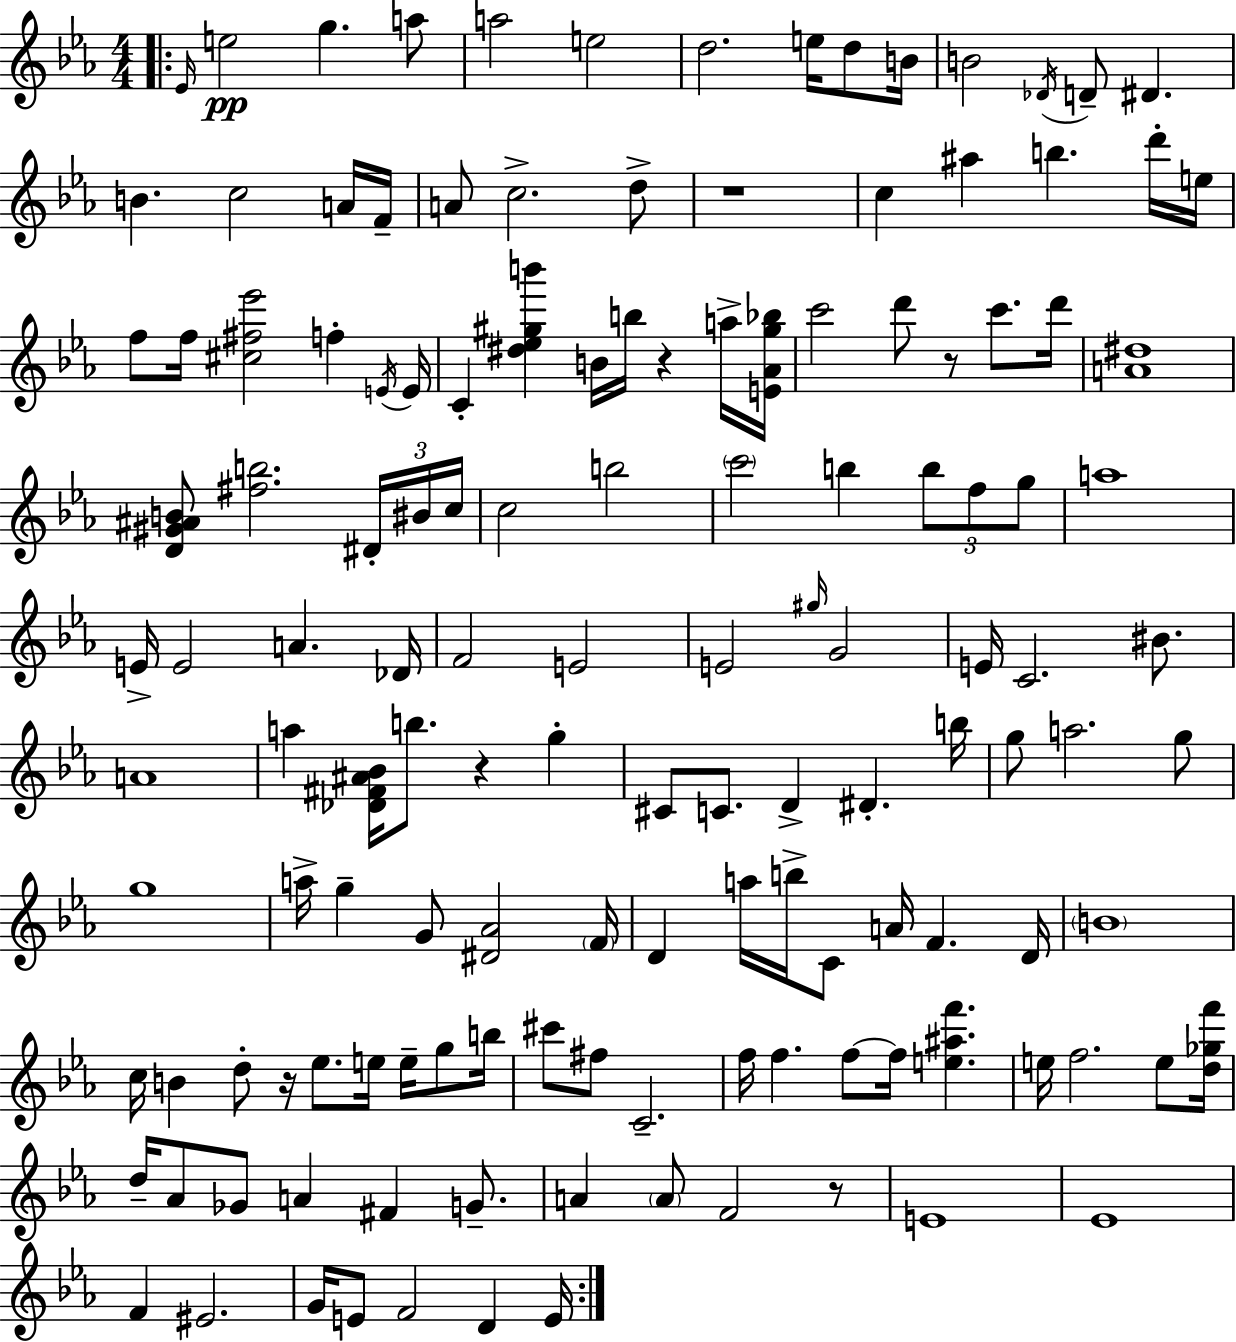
X:1
T:
M:4/4
L:1/8
K:Cm
|: {E/2} !pp!=e4 g3 =a | =a4 =e4 | d6 =e/2 d =B/2 | =B4 {/_D/2} !tenuto!=D ^D3 |
=B3 c4 =A/2 !tenuto!F/2 | =A !accent!c6 !accent!d | z8 | c2 ^a2 =b3 .d'/2 =e/2 |
f f/2 [^c^fe']4 .=f2 {/=E/2} =E/2 | .C2 [^de^g=b']2 =B/2 =b/2 z2 !accent!=a/2 [=E_A^g_b]/2 | c'4 d' z c'3/2 d'/2 | [=A^d]8 |
[D^G^A=B] [^f=b]6 (3.^D/2 ^B/2 c/2 | c4 =b4 | c'4 =b2 (3=b f g | =a8 |
!accent!=E/2 =E4 =A3 _D/2 | F4 =E4 | =E4 {^g/2} =G4 | =E/2 C6 ^B3/2 |
=A8 | =a2 [_D^F^AB]/2 =b3/2 z2 .g2 | ^C =C3/2 !accent!D2 .^D3 =b/2 | g =a6 g |
g8 | !accent!=a/2 !tenuto!g2 G [^D_A]4 F/2 | D2 =a/2 !accent!=b/2 C =A/2 F3 D/2 | =B8 |
c/2 =B2 .d z/2 e3/2 =e/2 !tenuto!=e/2 g =b/2 | ^c' ^f !tenuto!=C6 | f/2 f3 f- f/2 [=e^af']3 | =e/2 f6 =e [d_gf']/2 |
!tenuto!d/2 A _G =A2 ^F2 !tenuto!=G3/2 | =A2 =A F4 z | =E8 | E8 |
F2 ^E6 | G/2 =E F4 D2 =E/2 :|